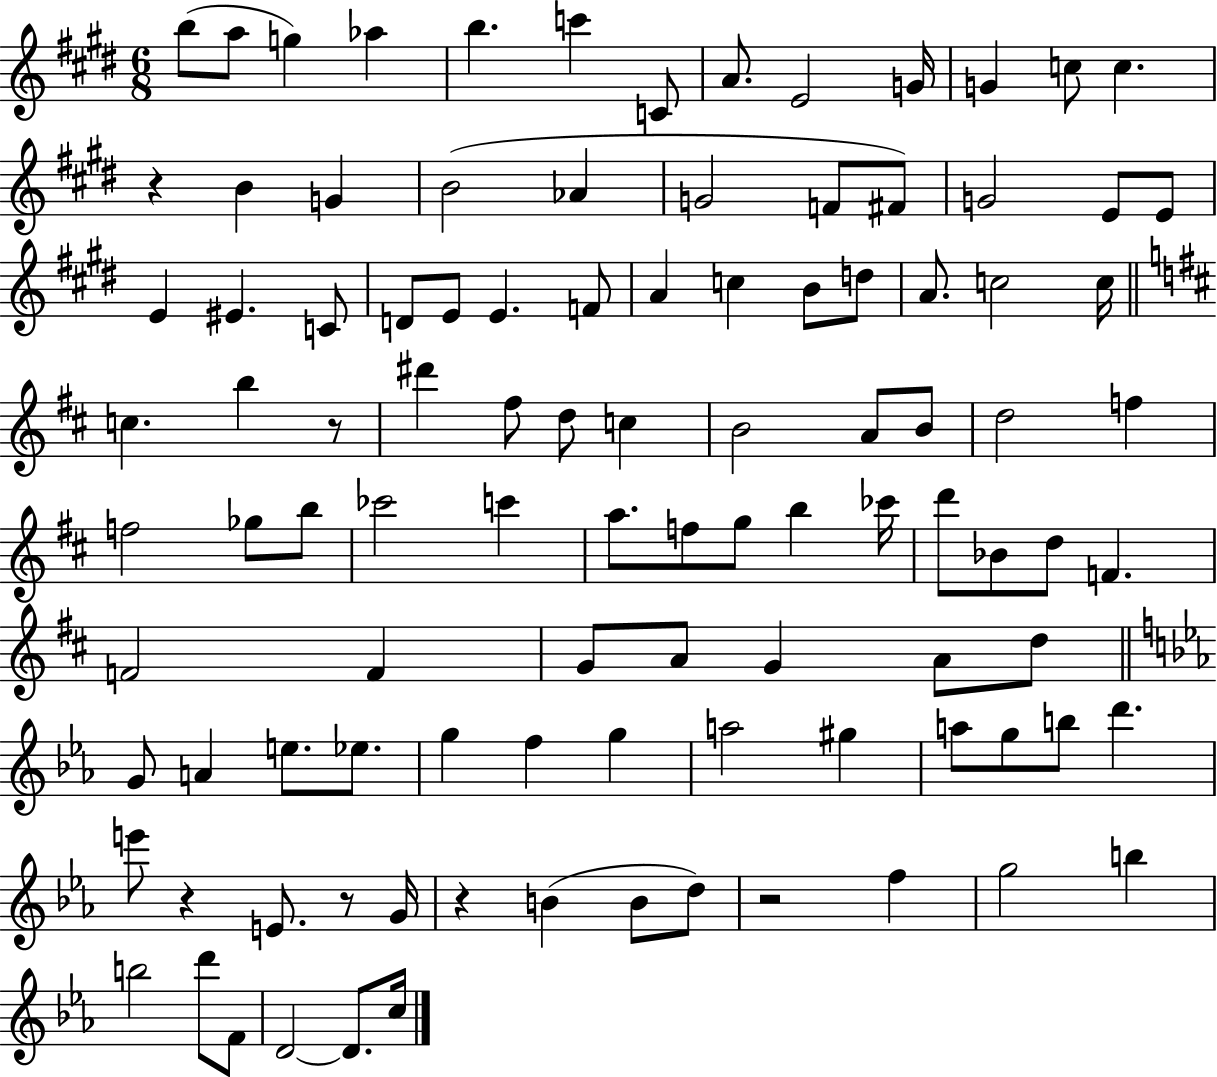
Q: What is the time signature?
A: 6/8